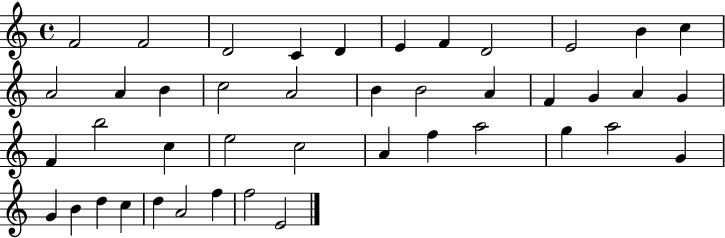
{
  \clef treble
  \time 4/4
  \defaultTimeSignature
  \key c \major
  f'2 f'2 | d'2 c'4 d'4 | e'4 f'4 d'2 | e'2 b'4 c''4 | \break a'2 a'4 b'4 | c''2 a'2 | b'4 b'2 a'4 | f'4 g'4 a'4 g'4 | \break f'4 b''2 c''4 | e''2 c''2 | a'4 f''4 a''2 | g''4 a''2 g'4 | \break g'4 b'4 d''4 c''4 | d''4 a'2 f''4 | f''2 e'2 | \bar "|."
}